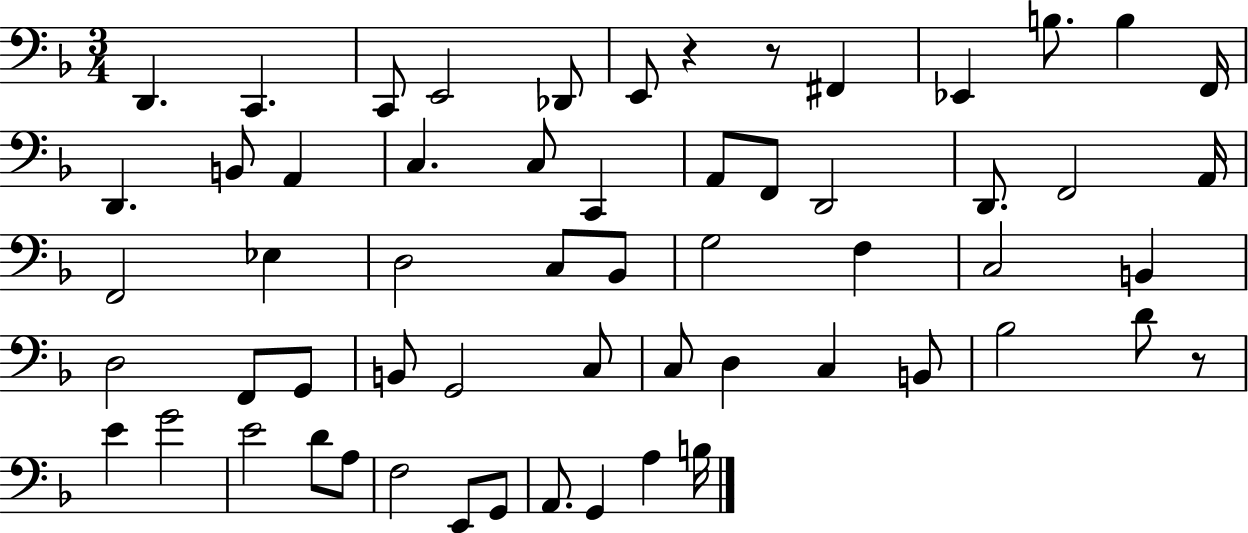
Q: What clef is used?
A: bass